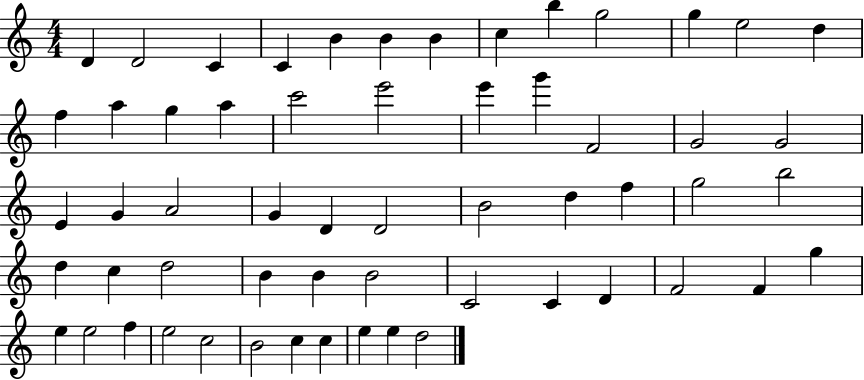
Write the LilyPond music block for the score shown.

{
  \clef treble
  \numericTimeSignature
  \time 4/4
  \key c \major
  d'4 d'2 c'4 | c'4 b'4 b'4 b'4 | c''4 b''4 g''2 | g''4 e''2 d''4 | \break f''4 a''4 g''4 a''4 | c'''2 e'''2 | e'''4 g'''4 f'2 | g'2 g'2 | \break e'4 g'4 a'2 | g'4 d'4 d'2 | b'2 d''4 f''4 | g''2 b''2 | \break d''4 c''4 d''2 | b'4 b'4 b'2 | c'2 c'4 d'4 | f'2 f'4 g''4 | \break e''4 e''2 f''4 | e''2 c''2 | b'2 c''4 c''4 | e''4 e''4 d''2 | \break \bar "|."
}